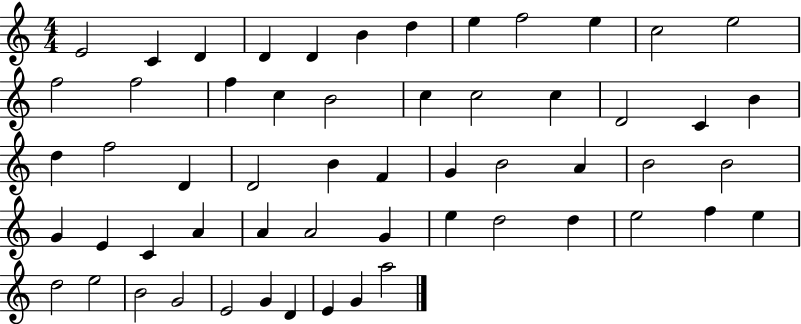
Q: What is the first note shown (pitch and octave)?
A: E4